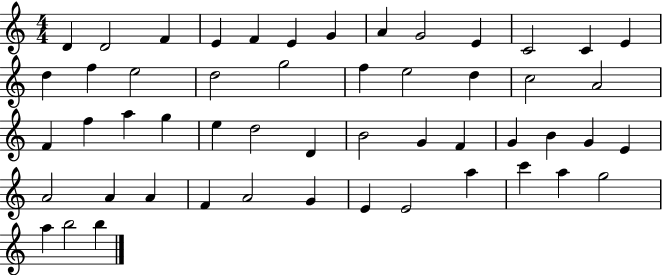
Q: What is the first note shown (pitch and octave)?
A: D4